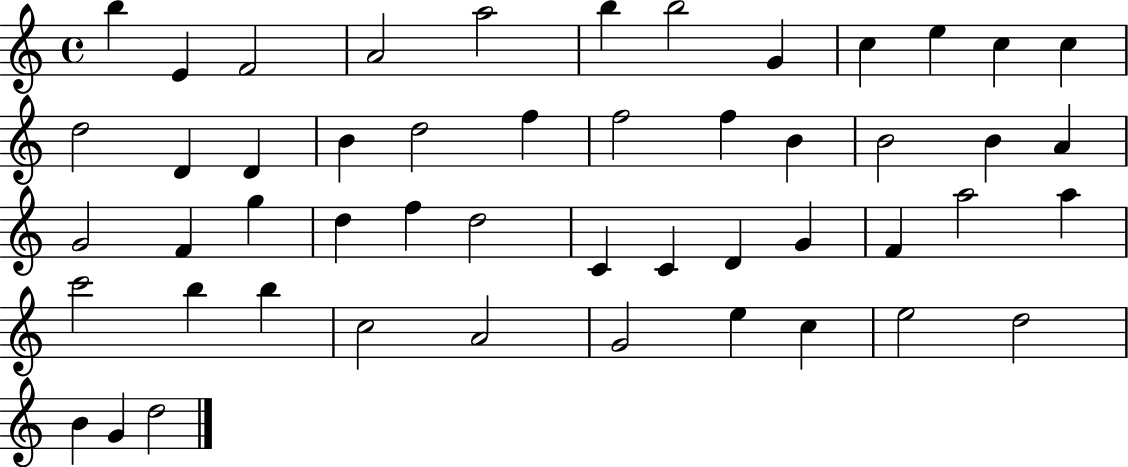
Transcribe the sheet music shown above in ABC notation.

X:1
T:
M:C
L:1/8
K:C
b2 E2 F4 | A4 a4 | b2 b4 G2 | c2 e2 c2 c2 |
d4 D2 D2 | B2 d4 f2 | f4 f2 B2 | B4 B2 A2 |
G4 F2 g2 | d2 f2 d4 | C2 C2 D2 G2 | F2 a4 a2 |
c'4 b2 b2 | c4 A4 | G4 e2 c2 | e4 d4 |
B2 G2 d4 |]